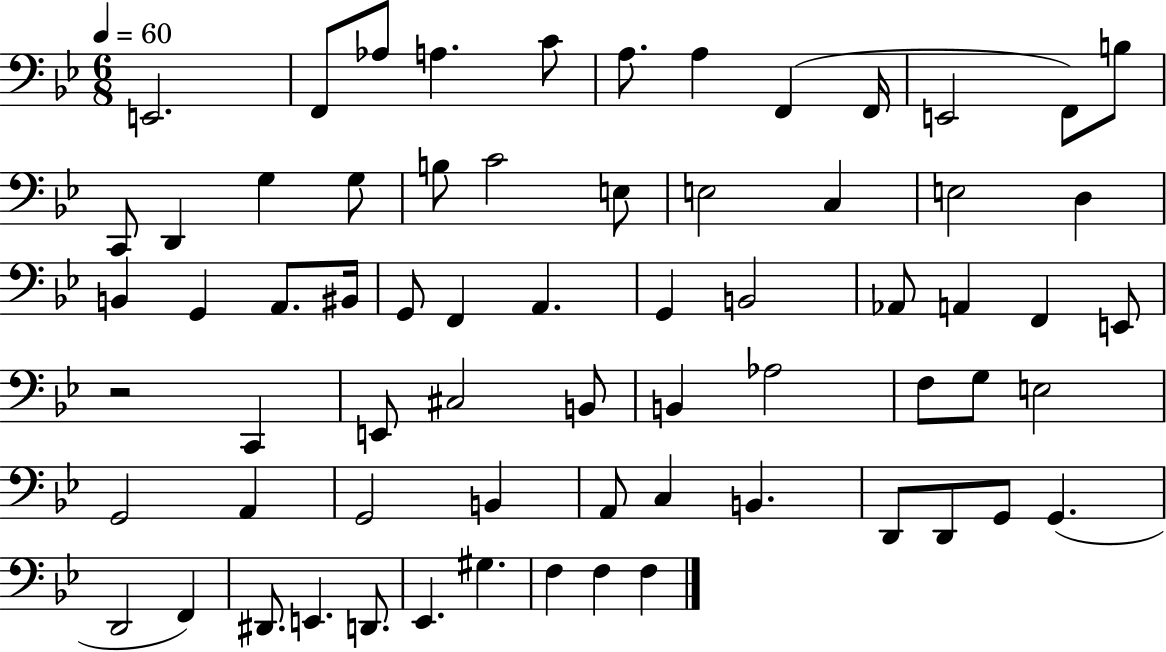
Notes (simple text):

E2/h. F2/e Ab3/e A3/q. C4/e A3/e. A3/q F2/q F2/s E2/h F2/e B3/e C2/e D2/q G3/q G3/e B3/e C4/h E3/e E3/h C3/q E3/h D3/q B2/q G2/q A2/e. B#2/s G2/e F2/q A2/q. G2/q B2/h Ab2/e A2/q F2/q E2/e R/h C2/q E2/e C#3/h B2/e B2/q Ab3/h F3/e G3/e E3/h G2/h A2/q G2/h B2/q A2/e C3/q B2/q. D2/e D2/e G2/e G2/q. D2/h F2/q D#2/e. E2/q. D2/e. Eb2/q. G#3/q. F3/q F3/q F3/q